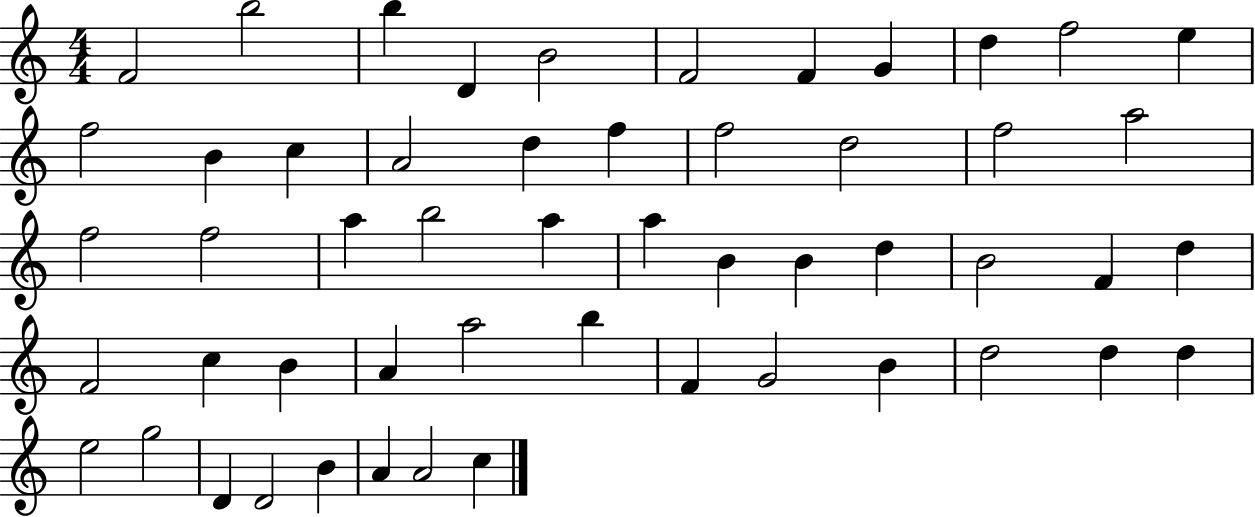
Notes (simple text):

F4/h B5/h B5/q D4/q B4/h F4/h F4/q G4/q D5/q F5/h E5/q F5/h B4/q C5/q A4/h D5/q F5/q F5/h D5/h F5/h A5/h F5/h F5/h A5/q B5/h A5/q A5/q B4/q B4/q D5/q B4/h F4/q D5/q F4/h C5/q B4/q A4/q A5/h B5/q F4/q G4/h B4/q D5/h D5/q D5/q E5/h G5/h D4/q D4/h B4/q A4/q A4/h C5/q